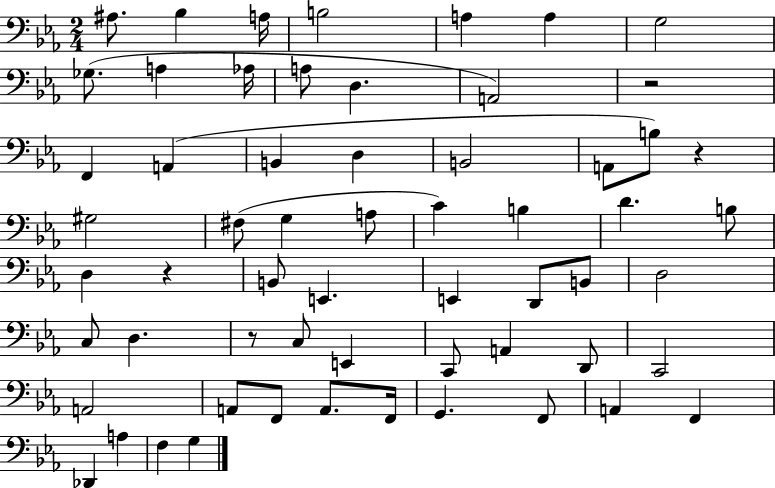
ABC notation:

X:1
T:
M:2/4
L:1/8
K:Eb clef=bass
^A,3/2 B,2 =A,/2 | =B,4 | =A,2 =A,2 | G,4 |
(_G,3/2 =A,2 _A,/2 | =A, D,3 | =A,,4) | z4 |
F,,2 (=A,,2 | =B,,2 D,2 | =B,,4 | =A,, =B,) z2 |
^G,4 | (^F, G,2 =A, | C2) =B,2 | D3 =B, |
D,2 z2 | =B,, =E,,3 | =E,,2 D,, =B,, | D,4 |
C, D,3 | z C, =E,,2 | C,, =A,,2 D,, | C,,4 |
=A,,4 | =A,, F,, =A,,3/2 F,,/2 | G,,3 F,, | =A,,2 F,,2 |
_D,,2 =A,2 | F,2 G,2 |]